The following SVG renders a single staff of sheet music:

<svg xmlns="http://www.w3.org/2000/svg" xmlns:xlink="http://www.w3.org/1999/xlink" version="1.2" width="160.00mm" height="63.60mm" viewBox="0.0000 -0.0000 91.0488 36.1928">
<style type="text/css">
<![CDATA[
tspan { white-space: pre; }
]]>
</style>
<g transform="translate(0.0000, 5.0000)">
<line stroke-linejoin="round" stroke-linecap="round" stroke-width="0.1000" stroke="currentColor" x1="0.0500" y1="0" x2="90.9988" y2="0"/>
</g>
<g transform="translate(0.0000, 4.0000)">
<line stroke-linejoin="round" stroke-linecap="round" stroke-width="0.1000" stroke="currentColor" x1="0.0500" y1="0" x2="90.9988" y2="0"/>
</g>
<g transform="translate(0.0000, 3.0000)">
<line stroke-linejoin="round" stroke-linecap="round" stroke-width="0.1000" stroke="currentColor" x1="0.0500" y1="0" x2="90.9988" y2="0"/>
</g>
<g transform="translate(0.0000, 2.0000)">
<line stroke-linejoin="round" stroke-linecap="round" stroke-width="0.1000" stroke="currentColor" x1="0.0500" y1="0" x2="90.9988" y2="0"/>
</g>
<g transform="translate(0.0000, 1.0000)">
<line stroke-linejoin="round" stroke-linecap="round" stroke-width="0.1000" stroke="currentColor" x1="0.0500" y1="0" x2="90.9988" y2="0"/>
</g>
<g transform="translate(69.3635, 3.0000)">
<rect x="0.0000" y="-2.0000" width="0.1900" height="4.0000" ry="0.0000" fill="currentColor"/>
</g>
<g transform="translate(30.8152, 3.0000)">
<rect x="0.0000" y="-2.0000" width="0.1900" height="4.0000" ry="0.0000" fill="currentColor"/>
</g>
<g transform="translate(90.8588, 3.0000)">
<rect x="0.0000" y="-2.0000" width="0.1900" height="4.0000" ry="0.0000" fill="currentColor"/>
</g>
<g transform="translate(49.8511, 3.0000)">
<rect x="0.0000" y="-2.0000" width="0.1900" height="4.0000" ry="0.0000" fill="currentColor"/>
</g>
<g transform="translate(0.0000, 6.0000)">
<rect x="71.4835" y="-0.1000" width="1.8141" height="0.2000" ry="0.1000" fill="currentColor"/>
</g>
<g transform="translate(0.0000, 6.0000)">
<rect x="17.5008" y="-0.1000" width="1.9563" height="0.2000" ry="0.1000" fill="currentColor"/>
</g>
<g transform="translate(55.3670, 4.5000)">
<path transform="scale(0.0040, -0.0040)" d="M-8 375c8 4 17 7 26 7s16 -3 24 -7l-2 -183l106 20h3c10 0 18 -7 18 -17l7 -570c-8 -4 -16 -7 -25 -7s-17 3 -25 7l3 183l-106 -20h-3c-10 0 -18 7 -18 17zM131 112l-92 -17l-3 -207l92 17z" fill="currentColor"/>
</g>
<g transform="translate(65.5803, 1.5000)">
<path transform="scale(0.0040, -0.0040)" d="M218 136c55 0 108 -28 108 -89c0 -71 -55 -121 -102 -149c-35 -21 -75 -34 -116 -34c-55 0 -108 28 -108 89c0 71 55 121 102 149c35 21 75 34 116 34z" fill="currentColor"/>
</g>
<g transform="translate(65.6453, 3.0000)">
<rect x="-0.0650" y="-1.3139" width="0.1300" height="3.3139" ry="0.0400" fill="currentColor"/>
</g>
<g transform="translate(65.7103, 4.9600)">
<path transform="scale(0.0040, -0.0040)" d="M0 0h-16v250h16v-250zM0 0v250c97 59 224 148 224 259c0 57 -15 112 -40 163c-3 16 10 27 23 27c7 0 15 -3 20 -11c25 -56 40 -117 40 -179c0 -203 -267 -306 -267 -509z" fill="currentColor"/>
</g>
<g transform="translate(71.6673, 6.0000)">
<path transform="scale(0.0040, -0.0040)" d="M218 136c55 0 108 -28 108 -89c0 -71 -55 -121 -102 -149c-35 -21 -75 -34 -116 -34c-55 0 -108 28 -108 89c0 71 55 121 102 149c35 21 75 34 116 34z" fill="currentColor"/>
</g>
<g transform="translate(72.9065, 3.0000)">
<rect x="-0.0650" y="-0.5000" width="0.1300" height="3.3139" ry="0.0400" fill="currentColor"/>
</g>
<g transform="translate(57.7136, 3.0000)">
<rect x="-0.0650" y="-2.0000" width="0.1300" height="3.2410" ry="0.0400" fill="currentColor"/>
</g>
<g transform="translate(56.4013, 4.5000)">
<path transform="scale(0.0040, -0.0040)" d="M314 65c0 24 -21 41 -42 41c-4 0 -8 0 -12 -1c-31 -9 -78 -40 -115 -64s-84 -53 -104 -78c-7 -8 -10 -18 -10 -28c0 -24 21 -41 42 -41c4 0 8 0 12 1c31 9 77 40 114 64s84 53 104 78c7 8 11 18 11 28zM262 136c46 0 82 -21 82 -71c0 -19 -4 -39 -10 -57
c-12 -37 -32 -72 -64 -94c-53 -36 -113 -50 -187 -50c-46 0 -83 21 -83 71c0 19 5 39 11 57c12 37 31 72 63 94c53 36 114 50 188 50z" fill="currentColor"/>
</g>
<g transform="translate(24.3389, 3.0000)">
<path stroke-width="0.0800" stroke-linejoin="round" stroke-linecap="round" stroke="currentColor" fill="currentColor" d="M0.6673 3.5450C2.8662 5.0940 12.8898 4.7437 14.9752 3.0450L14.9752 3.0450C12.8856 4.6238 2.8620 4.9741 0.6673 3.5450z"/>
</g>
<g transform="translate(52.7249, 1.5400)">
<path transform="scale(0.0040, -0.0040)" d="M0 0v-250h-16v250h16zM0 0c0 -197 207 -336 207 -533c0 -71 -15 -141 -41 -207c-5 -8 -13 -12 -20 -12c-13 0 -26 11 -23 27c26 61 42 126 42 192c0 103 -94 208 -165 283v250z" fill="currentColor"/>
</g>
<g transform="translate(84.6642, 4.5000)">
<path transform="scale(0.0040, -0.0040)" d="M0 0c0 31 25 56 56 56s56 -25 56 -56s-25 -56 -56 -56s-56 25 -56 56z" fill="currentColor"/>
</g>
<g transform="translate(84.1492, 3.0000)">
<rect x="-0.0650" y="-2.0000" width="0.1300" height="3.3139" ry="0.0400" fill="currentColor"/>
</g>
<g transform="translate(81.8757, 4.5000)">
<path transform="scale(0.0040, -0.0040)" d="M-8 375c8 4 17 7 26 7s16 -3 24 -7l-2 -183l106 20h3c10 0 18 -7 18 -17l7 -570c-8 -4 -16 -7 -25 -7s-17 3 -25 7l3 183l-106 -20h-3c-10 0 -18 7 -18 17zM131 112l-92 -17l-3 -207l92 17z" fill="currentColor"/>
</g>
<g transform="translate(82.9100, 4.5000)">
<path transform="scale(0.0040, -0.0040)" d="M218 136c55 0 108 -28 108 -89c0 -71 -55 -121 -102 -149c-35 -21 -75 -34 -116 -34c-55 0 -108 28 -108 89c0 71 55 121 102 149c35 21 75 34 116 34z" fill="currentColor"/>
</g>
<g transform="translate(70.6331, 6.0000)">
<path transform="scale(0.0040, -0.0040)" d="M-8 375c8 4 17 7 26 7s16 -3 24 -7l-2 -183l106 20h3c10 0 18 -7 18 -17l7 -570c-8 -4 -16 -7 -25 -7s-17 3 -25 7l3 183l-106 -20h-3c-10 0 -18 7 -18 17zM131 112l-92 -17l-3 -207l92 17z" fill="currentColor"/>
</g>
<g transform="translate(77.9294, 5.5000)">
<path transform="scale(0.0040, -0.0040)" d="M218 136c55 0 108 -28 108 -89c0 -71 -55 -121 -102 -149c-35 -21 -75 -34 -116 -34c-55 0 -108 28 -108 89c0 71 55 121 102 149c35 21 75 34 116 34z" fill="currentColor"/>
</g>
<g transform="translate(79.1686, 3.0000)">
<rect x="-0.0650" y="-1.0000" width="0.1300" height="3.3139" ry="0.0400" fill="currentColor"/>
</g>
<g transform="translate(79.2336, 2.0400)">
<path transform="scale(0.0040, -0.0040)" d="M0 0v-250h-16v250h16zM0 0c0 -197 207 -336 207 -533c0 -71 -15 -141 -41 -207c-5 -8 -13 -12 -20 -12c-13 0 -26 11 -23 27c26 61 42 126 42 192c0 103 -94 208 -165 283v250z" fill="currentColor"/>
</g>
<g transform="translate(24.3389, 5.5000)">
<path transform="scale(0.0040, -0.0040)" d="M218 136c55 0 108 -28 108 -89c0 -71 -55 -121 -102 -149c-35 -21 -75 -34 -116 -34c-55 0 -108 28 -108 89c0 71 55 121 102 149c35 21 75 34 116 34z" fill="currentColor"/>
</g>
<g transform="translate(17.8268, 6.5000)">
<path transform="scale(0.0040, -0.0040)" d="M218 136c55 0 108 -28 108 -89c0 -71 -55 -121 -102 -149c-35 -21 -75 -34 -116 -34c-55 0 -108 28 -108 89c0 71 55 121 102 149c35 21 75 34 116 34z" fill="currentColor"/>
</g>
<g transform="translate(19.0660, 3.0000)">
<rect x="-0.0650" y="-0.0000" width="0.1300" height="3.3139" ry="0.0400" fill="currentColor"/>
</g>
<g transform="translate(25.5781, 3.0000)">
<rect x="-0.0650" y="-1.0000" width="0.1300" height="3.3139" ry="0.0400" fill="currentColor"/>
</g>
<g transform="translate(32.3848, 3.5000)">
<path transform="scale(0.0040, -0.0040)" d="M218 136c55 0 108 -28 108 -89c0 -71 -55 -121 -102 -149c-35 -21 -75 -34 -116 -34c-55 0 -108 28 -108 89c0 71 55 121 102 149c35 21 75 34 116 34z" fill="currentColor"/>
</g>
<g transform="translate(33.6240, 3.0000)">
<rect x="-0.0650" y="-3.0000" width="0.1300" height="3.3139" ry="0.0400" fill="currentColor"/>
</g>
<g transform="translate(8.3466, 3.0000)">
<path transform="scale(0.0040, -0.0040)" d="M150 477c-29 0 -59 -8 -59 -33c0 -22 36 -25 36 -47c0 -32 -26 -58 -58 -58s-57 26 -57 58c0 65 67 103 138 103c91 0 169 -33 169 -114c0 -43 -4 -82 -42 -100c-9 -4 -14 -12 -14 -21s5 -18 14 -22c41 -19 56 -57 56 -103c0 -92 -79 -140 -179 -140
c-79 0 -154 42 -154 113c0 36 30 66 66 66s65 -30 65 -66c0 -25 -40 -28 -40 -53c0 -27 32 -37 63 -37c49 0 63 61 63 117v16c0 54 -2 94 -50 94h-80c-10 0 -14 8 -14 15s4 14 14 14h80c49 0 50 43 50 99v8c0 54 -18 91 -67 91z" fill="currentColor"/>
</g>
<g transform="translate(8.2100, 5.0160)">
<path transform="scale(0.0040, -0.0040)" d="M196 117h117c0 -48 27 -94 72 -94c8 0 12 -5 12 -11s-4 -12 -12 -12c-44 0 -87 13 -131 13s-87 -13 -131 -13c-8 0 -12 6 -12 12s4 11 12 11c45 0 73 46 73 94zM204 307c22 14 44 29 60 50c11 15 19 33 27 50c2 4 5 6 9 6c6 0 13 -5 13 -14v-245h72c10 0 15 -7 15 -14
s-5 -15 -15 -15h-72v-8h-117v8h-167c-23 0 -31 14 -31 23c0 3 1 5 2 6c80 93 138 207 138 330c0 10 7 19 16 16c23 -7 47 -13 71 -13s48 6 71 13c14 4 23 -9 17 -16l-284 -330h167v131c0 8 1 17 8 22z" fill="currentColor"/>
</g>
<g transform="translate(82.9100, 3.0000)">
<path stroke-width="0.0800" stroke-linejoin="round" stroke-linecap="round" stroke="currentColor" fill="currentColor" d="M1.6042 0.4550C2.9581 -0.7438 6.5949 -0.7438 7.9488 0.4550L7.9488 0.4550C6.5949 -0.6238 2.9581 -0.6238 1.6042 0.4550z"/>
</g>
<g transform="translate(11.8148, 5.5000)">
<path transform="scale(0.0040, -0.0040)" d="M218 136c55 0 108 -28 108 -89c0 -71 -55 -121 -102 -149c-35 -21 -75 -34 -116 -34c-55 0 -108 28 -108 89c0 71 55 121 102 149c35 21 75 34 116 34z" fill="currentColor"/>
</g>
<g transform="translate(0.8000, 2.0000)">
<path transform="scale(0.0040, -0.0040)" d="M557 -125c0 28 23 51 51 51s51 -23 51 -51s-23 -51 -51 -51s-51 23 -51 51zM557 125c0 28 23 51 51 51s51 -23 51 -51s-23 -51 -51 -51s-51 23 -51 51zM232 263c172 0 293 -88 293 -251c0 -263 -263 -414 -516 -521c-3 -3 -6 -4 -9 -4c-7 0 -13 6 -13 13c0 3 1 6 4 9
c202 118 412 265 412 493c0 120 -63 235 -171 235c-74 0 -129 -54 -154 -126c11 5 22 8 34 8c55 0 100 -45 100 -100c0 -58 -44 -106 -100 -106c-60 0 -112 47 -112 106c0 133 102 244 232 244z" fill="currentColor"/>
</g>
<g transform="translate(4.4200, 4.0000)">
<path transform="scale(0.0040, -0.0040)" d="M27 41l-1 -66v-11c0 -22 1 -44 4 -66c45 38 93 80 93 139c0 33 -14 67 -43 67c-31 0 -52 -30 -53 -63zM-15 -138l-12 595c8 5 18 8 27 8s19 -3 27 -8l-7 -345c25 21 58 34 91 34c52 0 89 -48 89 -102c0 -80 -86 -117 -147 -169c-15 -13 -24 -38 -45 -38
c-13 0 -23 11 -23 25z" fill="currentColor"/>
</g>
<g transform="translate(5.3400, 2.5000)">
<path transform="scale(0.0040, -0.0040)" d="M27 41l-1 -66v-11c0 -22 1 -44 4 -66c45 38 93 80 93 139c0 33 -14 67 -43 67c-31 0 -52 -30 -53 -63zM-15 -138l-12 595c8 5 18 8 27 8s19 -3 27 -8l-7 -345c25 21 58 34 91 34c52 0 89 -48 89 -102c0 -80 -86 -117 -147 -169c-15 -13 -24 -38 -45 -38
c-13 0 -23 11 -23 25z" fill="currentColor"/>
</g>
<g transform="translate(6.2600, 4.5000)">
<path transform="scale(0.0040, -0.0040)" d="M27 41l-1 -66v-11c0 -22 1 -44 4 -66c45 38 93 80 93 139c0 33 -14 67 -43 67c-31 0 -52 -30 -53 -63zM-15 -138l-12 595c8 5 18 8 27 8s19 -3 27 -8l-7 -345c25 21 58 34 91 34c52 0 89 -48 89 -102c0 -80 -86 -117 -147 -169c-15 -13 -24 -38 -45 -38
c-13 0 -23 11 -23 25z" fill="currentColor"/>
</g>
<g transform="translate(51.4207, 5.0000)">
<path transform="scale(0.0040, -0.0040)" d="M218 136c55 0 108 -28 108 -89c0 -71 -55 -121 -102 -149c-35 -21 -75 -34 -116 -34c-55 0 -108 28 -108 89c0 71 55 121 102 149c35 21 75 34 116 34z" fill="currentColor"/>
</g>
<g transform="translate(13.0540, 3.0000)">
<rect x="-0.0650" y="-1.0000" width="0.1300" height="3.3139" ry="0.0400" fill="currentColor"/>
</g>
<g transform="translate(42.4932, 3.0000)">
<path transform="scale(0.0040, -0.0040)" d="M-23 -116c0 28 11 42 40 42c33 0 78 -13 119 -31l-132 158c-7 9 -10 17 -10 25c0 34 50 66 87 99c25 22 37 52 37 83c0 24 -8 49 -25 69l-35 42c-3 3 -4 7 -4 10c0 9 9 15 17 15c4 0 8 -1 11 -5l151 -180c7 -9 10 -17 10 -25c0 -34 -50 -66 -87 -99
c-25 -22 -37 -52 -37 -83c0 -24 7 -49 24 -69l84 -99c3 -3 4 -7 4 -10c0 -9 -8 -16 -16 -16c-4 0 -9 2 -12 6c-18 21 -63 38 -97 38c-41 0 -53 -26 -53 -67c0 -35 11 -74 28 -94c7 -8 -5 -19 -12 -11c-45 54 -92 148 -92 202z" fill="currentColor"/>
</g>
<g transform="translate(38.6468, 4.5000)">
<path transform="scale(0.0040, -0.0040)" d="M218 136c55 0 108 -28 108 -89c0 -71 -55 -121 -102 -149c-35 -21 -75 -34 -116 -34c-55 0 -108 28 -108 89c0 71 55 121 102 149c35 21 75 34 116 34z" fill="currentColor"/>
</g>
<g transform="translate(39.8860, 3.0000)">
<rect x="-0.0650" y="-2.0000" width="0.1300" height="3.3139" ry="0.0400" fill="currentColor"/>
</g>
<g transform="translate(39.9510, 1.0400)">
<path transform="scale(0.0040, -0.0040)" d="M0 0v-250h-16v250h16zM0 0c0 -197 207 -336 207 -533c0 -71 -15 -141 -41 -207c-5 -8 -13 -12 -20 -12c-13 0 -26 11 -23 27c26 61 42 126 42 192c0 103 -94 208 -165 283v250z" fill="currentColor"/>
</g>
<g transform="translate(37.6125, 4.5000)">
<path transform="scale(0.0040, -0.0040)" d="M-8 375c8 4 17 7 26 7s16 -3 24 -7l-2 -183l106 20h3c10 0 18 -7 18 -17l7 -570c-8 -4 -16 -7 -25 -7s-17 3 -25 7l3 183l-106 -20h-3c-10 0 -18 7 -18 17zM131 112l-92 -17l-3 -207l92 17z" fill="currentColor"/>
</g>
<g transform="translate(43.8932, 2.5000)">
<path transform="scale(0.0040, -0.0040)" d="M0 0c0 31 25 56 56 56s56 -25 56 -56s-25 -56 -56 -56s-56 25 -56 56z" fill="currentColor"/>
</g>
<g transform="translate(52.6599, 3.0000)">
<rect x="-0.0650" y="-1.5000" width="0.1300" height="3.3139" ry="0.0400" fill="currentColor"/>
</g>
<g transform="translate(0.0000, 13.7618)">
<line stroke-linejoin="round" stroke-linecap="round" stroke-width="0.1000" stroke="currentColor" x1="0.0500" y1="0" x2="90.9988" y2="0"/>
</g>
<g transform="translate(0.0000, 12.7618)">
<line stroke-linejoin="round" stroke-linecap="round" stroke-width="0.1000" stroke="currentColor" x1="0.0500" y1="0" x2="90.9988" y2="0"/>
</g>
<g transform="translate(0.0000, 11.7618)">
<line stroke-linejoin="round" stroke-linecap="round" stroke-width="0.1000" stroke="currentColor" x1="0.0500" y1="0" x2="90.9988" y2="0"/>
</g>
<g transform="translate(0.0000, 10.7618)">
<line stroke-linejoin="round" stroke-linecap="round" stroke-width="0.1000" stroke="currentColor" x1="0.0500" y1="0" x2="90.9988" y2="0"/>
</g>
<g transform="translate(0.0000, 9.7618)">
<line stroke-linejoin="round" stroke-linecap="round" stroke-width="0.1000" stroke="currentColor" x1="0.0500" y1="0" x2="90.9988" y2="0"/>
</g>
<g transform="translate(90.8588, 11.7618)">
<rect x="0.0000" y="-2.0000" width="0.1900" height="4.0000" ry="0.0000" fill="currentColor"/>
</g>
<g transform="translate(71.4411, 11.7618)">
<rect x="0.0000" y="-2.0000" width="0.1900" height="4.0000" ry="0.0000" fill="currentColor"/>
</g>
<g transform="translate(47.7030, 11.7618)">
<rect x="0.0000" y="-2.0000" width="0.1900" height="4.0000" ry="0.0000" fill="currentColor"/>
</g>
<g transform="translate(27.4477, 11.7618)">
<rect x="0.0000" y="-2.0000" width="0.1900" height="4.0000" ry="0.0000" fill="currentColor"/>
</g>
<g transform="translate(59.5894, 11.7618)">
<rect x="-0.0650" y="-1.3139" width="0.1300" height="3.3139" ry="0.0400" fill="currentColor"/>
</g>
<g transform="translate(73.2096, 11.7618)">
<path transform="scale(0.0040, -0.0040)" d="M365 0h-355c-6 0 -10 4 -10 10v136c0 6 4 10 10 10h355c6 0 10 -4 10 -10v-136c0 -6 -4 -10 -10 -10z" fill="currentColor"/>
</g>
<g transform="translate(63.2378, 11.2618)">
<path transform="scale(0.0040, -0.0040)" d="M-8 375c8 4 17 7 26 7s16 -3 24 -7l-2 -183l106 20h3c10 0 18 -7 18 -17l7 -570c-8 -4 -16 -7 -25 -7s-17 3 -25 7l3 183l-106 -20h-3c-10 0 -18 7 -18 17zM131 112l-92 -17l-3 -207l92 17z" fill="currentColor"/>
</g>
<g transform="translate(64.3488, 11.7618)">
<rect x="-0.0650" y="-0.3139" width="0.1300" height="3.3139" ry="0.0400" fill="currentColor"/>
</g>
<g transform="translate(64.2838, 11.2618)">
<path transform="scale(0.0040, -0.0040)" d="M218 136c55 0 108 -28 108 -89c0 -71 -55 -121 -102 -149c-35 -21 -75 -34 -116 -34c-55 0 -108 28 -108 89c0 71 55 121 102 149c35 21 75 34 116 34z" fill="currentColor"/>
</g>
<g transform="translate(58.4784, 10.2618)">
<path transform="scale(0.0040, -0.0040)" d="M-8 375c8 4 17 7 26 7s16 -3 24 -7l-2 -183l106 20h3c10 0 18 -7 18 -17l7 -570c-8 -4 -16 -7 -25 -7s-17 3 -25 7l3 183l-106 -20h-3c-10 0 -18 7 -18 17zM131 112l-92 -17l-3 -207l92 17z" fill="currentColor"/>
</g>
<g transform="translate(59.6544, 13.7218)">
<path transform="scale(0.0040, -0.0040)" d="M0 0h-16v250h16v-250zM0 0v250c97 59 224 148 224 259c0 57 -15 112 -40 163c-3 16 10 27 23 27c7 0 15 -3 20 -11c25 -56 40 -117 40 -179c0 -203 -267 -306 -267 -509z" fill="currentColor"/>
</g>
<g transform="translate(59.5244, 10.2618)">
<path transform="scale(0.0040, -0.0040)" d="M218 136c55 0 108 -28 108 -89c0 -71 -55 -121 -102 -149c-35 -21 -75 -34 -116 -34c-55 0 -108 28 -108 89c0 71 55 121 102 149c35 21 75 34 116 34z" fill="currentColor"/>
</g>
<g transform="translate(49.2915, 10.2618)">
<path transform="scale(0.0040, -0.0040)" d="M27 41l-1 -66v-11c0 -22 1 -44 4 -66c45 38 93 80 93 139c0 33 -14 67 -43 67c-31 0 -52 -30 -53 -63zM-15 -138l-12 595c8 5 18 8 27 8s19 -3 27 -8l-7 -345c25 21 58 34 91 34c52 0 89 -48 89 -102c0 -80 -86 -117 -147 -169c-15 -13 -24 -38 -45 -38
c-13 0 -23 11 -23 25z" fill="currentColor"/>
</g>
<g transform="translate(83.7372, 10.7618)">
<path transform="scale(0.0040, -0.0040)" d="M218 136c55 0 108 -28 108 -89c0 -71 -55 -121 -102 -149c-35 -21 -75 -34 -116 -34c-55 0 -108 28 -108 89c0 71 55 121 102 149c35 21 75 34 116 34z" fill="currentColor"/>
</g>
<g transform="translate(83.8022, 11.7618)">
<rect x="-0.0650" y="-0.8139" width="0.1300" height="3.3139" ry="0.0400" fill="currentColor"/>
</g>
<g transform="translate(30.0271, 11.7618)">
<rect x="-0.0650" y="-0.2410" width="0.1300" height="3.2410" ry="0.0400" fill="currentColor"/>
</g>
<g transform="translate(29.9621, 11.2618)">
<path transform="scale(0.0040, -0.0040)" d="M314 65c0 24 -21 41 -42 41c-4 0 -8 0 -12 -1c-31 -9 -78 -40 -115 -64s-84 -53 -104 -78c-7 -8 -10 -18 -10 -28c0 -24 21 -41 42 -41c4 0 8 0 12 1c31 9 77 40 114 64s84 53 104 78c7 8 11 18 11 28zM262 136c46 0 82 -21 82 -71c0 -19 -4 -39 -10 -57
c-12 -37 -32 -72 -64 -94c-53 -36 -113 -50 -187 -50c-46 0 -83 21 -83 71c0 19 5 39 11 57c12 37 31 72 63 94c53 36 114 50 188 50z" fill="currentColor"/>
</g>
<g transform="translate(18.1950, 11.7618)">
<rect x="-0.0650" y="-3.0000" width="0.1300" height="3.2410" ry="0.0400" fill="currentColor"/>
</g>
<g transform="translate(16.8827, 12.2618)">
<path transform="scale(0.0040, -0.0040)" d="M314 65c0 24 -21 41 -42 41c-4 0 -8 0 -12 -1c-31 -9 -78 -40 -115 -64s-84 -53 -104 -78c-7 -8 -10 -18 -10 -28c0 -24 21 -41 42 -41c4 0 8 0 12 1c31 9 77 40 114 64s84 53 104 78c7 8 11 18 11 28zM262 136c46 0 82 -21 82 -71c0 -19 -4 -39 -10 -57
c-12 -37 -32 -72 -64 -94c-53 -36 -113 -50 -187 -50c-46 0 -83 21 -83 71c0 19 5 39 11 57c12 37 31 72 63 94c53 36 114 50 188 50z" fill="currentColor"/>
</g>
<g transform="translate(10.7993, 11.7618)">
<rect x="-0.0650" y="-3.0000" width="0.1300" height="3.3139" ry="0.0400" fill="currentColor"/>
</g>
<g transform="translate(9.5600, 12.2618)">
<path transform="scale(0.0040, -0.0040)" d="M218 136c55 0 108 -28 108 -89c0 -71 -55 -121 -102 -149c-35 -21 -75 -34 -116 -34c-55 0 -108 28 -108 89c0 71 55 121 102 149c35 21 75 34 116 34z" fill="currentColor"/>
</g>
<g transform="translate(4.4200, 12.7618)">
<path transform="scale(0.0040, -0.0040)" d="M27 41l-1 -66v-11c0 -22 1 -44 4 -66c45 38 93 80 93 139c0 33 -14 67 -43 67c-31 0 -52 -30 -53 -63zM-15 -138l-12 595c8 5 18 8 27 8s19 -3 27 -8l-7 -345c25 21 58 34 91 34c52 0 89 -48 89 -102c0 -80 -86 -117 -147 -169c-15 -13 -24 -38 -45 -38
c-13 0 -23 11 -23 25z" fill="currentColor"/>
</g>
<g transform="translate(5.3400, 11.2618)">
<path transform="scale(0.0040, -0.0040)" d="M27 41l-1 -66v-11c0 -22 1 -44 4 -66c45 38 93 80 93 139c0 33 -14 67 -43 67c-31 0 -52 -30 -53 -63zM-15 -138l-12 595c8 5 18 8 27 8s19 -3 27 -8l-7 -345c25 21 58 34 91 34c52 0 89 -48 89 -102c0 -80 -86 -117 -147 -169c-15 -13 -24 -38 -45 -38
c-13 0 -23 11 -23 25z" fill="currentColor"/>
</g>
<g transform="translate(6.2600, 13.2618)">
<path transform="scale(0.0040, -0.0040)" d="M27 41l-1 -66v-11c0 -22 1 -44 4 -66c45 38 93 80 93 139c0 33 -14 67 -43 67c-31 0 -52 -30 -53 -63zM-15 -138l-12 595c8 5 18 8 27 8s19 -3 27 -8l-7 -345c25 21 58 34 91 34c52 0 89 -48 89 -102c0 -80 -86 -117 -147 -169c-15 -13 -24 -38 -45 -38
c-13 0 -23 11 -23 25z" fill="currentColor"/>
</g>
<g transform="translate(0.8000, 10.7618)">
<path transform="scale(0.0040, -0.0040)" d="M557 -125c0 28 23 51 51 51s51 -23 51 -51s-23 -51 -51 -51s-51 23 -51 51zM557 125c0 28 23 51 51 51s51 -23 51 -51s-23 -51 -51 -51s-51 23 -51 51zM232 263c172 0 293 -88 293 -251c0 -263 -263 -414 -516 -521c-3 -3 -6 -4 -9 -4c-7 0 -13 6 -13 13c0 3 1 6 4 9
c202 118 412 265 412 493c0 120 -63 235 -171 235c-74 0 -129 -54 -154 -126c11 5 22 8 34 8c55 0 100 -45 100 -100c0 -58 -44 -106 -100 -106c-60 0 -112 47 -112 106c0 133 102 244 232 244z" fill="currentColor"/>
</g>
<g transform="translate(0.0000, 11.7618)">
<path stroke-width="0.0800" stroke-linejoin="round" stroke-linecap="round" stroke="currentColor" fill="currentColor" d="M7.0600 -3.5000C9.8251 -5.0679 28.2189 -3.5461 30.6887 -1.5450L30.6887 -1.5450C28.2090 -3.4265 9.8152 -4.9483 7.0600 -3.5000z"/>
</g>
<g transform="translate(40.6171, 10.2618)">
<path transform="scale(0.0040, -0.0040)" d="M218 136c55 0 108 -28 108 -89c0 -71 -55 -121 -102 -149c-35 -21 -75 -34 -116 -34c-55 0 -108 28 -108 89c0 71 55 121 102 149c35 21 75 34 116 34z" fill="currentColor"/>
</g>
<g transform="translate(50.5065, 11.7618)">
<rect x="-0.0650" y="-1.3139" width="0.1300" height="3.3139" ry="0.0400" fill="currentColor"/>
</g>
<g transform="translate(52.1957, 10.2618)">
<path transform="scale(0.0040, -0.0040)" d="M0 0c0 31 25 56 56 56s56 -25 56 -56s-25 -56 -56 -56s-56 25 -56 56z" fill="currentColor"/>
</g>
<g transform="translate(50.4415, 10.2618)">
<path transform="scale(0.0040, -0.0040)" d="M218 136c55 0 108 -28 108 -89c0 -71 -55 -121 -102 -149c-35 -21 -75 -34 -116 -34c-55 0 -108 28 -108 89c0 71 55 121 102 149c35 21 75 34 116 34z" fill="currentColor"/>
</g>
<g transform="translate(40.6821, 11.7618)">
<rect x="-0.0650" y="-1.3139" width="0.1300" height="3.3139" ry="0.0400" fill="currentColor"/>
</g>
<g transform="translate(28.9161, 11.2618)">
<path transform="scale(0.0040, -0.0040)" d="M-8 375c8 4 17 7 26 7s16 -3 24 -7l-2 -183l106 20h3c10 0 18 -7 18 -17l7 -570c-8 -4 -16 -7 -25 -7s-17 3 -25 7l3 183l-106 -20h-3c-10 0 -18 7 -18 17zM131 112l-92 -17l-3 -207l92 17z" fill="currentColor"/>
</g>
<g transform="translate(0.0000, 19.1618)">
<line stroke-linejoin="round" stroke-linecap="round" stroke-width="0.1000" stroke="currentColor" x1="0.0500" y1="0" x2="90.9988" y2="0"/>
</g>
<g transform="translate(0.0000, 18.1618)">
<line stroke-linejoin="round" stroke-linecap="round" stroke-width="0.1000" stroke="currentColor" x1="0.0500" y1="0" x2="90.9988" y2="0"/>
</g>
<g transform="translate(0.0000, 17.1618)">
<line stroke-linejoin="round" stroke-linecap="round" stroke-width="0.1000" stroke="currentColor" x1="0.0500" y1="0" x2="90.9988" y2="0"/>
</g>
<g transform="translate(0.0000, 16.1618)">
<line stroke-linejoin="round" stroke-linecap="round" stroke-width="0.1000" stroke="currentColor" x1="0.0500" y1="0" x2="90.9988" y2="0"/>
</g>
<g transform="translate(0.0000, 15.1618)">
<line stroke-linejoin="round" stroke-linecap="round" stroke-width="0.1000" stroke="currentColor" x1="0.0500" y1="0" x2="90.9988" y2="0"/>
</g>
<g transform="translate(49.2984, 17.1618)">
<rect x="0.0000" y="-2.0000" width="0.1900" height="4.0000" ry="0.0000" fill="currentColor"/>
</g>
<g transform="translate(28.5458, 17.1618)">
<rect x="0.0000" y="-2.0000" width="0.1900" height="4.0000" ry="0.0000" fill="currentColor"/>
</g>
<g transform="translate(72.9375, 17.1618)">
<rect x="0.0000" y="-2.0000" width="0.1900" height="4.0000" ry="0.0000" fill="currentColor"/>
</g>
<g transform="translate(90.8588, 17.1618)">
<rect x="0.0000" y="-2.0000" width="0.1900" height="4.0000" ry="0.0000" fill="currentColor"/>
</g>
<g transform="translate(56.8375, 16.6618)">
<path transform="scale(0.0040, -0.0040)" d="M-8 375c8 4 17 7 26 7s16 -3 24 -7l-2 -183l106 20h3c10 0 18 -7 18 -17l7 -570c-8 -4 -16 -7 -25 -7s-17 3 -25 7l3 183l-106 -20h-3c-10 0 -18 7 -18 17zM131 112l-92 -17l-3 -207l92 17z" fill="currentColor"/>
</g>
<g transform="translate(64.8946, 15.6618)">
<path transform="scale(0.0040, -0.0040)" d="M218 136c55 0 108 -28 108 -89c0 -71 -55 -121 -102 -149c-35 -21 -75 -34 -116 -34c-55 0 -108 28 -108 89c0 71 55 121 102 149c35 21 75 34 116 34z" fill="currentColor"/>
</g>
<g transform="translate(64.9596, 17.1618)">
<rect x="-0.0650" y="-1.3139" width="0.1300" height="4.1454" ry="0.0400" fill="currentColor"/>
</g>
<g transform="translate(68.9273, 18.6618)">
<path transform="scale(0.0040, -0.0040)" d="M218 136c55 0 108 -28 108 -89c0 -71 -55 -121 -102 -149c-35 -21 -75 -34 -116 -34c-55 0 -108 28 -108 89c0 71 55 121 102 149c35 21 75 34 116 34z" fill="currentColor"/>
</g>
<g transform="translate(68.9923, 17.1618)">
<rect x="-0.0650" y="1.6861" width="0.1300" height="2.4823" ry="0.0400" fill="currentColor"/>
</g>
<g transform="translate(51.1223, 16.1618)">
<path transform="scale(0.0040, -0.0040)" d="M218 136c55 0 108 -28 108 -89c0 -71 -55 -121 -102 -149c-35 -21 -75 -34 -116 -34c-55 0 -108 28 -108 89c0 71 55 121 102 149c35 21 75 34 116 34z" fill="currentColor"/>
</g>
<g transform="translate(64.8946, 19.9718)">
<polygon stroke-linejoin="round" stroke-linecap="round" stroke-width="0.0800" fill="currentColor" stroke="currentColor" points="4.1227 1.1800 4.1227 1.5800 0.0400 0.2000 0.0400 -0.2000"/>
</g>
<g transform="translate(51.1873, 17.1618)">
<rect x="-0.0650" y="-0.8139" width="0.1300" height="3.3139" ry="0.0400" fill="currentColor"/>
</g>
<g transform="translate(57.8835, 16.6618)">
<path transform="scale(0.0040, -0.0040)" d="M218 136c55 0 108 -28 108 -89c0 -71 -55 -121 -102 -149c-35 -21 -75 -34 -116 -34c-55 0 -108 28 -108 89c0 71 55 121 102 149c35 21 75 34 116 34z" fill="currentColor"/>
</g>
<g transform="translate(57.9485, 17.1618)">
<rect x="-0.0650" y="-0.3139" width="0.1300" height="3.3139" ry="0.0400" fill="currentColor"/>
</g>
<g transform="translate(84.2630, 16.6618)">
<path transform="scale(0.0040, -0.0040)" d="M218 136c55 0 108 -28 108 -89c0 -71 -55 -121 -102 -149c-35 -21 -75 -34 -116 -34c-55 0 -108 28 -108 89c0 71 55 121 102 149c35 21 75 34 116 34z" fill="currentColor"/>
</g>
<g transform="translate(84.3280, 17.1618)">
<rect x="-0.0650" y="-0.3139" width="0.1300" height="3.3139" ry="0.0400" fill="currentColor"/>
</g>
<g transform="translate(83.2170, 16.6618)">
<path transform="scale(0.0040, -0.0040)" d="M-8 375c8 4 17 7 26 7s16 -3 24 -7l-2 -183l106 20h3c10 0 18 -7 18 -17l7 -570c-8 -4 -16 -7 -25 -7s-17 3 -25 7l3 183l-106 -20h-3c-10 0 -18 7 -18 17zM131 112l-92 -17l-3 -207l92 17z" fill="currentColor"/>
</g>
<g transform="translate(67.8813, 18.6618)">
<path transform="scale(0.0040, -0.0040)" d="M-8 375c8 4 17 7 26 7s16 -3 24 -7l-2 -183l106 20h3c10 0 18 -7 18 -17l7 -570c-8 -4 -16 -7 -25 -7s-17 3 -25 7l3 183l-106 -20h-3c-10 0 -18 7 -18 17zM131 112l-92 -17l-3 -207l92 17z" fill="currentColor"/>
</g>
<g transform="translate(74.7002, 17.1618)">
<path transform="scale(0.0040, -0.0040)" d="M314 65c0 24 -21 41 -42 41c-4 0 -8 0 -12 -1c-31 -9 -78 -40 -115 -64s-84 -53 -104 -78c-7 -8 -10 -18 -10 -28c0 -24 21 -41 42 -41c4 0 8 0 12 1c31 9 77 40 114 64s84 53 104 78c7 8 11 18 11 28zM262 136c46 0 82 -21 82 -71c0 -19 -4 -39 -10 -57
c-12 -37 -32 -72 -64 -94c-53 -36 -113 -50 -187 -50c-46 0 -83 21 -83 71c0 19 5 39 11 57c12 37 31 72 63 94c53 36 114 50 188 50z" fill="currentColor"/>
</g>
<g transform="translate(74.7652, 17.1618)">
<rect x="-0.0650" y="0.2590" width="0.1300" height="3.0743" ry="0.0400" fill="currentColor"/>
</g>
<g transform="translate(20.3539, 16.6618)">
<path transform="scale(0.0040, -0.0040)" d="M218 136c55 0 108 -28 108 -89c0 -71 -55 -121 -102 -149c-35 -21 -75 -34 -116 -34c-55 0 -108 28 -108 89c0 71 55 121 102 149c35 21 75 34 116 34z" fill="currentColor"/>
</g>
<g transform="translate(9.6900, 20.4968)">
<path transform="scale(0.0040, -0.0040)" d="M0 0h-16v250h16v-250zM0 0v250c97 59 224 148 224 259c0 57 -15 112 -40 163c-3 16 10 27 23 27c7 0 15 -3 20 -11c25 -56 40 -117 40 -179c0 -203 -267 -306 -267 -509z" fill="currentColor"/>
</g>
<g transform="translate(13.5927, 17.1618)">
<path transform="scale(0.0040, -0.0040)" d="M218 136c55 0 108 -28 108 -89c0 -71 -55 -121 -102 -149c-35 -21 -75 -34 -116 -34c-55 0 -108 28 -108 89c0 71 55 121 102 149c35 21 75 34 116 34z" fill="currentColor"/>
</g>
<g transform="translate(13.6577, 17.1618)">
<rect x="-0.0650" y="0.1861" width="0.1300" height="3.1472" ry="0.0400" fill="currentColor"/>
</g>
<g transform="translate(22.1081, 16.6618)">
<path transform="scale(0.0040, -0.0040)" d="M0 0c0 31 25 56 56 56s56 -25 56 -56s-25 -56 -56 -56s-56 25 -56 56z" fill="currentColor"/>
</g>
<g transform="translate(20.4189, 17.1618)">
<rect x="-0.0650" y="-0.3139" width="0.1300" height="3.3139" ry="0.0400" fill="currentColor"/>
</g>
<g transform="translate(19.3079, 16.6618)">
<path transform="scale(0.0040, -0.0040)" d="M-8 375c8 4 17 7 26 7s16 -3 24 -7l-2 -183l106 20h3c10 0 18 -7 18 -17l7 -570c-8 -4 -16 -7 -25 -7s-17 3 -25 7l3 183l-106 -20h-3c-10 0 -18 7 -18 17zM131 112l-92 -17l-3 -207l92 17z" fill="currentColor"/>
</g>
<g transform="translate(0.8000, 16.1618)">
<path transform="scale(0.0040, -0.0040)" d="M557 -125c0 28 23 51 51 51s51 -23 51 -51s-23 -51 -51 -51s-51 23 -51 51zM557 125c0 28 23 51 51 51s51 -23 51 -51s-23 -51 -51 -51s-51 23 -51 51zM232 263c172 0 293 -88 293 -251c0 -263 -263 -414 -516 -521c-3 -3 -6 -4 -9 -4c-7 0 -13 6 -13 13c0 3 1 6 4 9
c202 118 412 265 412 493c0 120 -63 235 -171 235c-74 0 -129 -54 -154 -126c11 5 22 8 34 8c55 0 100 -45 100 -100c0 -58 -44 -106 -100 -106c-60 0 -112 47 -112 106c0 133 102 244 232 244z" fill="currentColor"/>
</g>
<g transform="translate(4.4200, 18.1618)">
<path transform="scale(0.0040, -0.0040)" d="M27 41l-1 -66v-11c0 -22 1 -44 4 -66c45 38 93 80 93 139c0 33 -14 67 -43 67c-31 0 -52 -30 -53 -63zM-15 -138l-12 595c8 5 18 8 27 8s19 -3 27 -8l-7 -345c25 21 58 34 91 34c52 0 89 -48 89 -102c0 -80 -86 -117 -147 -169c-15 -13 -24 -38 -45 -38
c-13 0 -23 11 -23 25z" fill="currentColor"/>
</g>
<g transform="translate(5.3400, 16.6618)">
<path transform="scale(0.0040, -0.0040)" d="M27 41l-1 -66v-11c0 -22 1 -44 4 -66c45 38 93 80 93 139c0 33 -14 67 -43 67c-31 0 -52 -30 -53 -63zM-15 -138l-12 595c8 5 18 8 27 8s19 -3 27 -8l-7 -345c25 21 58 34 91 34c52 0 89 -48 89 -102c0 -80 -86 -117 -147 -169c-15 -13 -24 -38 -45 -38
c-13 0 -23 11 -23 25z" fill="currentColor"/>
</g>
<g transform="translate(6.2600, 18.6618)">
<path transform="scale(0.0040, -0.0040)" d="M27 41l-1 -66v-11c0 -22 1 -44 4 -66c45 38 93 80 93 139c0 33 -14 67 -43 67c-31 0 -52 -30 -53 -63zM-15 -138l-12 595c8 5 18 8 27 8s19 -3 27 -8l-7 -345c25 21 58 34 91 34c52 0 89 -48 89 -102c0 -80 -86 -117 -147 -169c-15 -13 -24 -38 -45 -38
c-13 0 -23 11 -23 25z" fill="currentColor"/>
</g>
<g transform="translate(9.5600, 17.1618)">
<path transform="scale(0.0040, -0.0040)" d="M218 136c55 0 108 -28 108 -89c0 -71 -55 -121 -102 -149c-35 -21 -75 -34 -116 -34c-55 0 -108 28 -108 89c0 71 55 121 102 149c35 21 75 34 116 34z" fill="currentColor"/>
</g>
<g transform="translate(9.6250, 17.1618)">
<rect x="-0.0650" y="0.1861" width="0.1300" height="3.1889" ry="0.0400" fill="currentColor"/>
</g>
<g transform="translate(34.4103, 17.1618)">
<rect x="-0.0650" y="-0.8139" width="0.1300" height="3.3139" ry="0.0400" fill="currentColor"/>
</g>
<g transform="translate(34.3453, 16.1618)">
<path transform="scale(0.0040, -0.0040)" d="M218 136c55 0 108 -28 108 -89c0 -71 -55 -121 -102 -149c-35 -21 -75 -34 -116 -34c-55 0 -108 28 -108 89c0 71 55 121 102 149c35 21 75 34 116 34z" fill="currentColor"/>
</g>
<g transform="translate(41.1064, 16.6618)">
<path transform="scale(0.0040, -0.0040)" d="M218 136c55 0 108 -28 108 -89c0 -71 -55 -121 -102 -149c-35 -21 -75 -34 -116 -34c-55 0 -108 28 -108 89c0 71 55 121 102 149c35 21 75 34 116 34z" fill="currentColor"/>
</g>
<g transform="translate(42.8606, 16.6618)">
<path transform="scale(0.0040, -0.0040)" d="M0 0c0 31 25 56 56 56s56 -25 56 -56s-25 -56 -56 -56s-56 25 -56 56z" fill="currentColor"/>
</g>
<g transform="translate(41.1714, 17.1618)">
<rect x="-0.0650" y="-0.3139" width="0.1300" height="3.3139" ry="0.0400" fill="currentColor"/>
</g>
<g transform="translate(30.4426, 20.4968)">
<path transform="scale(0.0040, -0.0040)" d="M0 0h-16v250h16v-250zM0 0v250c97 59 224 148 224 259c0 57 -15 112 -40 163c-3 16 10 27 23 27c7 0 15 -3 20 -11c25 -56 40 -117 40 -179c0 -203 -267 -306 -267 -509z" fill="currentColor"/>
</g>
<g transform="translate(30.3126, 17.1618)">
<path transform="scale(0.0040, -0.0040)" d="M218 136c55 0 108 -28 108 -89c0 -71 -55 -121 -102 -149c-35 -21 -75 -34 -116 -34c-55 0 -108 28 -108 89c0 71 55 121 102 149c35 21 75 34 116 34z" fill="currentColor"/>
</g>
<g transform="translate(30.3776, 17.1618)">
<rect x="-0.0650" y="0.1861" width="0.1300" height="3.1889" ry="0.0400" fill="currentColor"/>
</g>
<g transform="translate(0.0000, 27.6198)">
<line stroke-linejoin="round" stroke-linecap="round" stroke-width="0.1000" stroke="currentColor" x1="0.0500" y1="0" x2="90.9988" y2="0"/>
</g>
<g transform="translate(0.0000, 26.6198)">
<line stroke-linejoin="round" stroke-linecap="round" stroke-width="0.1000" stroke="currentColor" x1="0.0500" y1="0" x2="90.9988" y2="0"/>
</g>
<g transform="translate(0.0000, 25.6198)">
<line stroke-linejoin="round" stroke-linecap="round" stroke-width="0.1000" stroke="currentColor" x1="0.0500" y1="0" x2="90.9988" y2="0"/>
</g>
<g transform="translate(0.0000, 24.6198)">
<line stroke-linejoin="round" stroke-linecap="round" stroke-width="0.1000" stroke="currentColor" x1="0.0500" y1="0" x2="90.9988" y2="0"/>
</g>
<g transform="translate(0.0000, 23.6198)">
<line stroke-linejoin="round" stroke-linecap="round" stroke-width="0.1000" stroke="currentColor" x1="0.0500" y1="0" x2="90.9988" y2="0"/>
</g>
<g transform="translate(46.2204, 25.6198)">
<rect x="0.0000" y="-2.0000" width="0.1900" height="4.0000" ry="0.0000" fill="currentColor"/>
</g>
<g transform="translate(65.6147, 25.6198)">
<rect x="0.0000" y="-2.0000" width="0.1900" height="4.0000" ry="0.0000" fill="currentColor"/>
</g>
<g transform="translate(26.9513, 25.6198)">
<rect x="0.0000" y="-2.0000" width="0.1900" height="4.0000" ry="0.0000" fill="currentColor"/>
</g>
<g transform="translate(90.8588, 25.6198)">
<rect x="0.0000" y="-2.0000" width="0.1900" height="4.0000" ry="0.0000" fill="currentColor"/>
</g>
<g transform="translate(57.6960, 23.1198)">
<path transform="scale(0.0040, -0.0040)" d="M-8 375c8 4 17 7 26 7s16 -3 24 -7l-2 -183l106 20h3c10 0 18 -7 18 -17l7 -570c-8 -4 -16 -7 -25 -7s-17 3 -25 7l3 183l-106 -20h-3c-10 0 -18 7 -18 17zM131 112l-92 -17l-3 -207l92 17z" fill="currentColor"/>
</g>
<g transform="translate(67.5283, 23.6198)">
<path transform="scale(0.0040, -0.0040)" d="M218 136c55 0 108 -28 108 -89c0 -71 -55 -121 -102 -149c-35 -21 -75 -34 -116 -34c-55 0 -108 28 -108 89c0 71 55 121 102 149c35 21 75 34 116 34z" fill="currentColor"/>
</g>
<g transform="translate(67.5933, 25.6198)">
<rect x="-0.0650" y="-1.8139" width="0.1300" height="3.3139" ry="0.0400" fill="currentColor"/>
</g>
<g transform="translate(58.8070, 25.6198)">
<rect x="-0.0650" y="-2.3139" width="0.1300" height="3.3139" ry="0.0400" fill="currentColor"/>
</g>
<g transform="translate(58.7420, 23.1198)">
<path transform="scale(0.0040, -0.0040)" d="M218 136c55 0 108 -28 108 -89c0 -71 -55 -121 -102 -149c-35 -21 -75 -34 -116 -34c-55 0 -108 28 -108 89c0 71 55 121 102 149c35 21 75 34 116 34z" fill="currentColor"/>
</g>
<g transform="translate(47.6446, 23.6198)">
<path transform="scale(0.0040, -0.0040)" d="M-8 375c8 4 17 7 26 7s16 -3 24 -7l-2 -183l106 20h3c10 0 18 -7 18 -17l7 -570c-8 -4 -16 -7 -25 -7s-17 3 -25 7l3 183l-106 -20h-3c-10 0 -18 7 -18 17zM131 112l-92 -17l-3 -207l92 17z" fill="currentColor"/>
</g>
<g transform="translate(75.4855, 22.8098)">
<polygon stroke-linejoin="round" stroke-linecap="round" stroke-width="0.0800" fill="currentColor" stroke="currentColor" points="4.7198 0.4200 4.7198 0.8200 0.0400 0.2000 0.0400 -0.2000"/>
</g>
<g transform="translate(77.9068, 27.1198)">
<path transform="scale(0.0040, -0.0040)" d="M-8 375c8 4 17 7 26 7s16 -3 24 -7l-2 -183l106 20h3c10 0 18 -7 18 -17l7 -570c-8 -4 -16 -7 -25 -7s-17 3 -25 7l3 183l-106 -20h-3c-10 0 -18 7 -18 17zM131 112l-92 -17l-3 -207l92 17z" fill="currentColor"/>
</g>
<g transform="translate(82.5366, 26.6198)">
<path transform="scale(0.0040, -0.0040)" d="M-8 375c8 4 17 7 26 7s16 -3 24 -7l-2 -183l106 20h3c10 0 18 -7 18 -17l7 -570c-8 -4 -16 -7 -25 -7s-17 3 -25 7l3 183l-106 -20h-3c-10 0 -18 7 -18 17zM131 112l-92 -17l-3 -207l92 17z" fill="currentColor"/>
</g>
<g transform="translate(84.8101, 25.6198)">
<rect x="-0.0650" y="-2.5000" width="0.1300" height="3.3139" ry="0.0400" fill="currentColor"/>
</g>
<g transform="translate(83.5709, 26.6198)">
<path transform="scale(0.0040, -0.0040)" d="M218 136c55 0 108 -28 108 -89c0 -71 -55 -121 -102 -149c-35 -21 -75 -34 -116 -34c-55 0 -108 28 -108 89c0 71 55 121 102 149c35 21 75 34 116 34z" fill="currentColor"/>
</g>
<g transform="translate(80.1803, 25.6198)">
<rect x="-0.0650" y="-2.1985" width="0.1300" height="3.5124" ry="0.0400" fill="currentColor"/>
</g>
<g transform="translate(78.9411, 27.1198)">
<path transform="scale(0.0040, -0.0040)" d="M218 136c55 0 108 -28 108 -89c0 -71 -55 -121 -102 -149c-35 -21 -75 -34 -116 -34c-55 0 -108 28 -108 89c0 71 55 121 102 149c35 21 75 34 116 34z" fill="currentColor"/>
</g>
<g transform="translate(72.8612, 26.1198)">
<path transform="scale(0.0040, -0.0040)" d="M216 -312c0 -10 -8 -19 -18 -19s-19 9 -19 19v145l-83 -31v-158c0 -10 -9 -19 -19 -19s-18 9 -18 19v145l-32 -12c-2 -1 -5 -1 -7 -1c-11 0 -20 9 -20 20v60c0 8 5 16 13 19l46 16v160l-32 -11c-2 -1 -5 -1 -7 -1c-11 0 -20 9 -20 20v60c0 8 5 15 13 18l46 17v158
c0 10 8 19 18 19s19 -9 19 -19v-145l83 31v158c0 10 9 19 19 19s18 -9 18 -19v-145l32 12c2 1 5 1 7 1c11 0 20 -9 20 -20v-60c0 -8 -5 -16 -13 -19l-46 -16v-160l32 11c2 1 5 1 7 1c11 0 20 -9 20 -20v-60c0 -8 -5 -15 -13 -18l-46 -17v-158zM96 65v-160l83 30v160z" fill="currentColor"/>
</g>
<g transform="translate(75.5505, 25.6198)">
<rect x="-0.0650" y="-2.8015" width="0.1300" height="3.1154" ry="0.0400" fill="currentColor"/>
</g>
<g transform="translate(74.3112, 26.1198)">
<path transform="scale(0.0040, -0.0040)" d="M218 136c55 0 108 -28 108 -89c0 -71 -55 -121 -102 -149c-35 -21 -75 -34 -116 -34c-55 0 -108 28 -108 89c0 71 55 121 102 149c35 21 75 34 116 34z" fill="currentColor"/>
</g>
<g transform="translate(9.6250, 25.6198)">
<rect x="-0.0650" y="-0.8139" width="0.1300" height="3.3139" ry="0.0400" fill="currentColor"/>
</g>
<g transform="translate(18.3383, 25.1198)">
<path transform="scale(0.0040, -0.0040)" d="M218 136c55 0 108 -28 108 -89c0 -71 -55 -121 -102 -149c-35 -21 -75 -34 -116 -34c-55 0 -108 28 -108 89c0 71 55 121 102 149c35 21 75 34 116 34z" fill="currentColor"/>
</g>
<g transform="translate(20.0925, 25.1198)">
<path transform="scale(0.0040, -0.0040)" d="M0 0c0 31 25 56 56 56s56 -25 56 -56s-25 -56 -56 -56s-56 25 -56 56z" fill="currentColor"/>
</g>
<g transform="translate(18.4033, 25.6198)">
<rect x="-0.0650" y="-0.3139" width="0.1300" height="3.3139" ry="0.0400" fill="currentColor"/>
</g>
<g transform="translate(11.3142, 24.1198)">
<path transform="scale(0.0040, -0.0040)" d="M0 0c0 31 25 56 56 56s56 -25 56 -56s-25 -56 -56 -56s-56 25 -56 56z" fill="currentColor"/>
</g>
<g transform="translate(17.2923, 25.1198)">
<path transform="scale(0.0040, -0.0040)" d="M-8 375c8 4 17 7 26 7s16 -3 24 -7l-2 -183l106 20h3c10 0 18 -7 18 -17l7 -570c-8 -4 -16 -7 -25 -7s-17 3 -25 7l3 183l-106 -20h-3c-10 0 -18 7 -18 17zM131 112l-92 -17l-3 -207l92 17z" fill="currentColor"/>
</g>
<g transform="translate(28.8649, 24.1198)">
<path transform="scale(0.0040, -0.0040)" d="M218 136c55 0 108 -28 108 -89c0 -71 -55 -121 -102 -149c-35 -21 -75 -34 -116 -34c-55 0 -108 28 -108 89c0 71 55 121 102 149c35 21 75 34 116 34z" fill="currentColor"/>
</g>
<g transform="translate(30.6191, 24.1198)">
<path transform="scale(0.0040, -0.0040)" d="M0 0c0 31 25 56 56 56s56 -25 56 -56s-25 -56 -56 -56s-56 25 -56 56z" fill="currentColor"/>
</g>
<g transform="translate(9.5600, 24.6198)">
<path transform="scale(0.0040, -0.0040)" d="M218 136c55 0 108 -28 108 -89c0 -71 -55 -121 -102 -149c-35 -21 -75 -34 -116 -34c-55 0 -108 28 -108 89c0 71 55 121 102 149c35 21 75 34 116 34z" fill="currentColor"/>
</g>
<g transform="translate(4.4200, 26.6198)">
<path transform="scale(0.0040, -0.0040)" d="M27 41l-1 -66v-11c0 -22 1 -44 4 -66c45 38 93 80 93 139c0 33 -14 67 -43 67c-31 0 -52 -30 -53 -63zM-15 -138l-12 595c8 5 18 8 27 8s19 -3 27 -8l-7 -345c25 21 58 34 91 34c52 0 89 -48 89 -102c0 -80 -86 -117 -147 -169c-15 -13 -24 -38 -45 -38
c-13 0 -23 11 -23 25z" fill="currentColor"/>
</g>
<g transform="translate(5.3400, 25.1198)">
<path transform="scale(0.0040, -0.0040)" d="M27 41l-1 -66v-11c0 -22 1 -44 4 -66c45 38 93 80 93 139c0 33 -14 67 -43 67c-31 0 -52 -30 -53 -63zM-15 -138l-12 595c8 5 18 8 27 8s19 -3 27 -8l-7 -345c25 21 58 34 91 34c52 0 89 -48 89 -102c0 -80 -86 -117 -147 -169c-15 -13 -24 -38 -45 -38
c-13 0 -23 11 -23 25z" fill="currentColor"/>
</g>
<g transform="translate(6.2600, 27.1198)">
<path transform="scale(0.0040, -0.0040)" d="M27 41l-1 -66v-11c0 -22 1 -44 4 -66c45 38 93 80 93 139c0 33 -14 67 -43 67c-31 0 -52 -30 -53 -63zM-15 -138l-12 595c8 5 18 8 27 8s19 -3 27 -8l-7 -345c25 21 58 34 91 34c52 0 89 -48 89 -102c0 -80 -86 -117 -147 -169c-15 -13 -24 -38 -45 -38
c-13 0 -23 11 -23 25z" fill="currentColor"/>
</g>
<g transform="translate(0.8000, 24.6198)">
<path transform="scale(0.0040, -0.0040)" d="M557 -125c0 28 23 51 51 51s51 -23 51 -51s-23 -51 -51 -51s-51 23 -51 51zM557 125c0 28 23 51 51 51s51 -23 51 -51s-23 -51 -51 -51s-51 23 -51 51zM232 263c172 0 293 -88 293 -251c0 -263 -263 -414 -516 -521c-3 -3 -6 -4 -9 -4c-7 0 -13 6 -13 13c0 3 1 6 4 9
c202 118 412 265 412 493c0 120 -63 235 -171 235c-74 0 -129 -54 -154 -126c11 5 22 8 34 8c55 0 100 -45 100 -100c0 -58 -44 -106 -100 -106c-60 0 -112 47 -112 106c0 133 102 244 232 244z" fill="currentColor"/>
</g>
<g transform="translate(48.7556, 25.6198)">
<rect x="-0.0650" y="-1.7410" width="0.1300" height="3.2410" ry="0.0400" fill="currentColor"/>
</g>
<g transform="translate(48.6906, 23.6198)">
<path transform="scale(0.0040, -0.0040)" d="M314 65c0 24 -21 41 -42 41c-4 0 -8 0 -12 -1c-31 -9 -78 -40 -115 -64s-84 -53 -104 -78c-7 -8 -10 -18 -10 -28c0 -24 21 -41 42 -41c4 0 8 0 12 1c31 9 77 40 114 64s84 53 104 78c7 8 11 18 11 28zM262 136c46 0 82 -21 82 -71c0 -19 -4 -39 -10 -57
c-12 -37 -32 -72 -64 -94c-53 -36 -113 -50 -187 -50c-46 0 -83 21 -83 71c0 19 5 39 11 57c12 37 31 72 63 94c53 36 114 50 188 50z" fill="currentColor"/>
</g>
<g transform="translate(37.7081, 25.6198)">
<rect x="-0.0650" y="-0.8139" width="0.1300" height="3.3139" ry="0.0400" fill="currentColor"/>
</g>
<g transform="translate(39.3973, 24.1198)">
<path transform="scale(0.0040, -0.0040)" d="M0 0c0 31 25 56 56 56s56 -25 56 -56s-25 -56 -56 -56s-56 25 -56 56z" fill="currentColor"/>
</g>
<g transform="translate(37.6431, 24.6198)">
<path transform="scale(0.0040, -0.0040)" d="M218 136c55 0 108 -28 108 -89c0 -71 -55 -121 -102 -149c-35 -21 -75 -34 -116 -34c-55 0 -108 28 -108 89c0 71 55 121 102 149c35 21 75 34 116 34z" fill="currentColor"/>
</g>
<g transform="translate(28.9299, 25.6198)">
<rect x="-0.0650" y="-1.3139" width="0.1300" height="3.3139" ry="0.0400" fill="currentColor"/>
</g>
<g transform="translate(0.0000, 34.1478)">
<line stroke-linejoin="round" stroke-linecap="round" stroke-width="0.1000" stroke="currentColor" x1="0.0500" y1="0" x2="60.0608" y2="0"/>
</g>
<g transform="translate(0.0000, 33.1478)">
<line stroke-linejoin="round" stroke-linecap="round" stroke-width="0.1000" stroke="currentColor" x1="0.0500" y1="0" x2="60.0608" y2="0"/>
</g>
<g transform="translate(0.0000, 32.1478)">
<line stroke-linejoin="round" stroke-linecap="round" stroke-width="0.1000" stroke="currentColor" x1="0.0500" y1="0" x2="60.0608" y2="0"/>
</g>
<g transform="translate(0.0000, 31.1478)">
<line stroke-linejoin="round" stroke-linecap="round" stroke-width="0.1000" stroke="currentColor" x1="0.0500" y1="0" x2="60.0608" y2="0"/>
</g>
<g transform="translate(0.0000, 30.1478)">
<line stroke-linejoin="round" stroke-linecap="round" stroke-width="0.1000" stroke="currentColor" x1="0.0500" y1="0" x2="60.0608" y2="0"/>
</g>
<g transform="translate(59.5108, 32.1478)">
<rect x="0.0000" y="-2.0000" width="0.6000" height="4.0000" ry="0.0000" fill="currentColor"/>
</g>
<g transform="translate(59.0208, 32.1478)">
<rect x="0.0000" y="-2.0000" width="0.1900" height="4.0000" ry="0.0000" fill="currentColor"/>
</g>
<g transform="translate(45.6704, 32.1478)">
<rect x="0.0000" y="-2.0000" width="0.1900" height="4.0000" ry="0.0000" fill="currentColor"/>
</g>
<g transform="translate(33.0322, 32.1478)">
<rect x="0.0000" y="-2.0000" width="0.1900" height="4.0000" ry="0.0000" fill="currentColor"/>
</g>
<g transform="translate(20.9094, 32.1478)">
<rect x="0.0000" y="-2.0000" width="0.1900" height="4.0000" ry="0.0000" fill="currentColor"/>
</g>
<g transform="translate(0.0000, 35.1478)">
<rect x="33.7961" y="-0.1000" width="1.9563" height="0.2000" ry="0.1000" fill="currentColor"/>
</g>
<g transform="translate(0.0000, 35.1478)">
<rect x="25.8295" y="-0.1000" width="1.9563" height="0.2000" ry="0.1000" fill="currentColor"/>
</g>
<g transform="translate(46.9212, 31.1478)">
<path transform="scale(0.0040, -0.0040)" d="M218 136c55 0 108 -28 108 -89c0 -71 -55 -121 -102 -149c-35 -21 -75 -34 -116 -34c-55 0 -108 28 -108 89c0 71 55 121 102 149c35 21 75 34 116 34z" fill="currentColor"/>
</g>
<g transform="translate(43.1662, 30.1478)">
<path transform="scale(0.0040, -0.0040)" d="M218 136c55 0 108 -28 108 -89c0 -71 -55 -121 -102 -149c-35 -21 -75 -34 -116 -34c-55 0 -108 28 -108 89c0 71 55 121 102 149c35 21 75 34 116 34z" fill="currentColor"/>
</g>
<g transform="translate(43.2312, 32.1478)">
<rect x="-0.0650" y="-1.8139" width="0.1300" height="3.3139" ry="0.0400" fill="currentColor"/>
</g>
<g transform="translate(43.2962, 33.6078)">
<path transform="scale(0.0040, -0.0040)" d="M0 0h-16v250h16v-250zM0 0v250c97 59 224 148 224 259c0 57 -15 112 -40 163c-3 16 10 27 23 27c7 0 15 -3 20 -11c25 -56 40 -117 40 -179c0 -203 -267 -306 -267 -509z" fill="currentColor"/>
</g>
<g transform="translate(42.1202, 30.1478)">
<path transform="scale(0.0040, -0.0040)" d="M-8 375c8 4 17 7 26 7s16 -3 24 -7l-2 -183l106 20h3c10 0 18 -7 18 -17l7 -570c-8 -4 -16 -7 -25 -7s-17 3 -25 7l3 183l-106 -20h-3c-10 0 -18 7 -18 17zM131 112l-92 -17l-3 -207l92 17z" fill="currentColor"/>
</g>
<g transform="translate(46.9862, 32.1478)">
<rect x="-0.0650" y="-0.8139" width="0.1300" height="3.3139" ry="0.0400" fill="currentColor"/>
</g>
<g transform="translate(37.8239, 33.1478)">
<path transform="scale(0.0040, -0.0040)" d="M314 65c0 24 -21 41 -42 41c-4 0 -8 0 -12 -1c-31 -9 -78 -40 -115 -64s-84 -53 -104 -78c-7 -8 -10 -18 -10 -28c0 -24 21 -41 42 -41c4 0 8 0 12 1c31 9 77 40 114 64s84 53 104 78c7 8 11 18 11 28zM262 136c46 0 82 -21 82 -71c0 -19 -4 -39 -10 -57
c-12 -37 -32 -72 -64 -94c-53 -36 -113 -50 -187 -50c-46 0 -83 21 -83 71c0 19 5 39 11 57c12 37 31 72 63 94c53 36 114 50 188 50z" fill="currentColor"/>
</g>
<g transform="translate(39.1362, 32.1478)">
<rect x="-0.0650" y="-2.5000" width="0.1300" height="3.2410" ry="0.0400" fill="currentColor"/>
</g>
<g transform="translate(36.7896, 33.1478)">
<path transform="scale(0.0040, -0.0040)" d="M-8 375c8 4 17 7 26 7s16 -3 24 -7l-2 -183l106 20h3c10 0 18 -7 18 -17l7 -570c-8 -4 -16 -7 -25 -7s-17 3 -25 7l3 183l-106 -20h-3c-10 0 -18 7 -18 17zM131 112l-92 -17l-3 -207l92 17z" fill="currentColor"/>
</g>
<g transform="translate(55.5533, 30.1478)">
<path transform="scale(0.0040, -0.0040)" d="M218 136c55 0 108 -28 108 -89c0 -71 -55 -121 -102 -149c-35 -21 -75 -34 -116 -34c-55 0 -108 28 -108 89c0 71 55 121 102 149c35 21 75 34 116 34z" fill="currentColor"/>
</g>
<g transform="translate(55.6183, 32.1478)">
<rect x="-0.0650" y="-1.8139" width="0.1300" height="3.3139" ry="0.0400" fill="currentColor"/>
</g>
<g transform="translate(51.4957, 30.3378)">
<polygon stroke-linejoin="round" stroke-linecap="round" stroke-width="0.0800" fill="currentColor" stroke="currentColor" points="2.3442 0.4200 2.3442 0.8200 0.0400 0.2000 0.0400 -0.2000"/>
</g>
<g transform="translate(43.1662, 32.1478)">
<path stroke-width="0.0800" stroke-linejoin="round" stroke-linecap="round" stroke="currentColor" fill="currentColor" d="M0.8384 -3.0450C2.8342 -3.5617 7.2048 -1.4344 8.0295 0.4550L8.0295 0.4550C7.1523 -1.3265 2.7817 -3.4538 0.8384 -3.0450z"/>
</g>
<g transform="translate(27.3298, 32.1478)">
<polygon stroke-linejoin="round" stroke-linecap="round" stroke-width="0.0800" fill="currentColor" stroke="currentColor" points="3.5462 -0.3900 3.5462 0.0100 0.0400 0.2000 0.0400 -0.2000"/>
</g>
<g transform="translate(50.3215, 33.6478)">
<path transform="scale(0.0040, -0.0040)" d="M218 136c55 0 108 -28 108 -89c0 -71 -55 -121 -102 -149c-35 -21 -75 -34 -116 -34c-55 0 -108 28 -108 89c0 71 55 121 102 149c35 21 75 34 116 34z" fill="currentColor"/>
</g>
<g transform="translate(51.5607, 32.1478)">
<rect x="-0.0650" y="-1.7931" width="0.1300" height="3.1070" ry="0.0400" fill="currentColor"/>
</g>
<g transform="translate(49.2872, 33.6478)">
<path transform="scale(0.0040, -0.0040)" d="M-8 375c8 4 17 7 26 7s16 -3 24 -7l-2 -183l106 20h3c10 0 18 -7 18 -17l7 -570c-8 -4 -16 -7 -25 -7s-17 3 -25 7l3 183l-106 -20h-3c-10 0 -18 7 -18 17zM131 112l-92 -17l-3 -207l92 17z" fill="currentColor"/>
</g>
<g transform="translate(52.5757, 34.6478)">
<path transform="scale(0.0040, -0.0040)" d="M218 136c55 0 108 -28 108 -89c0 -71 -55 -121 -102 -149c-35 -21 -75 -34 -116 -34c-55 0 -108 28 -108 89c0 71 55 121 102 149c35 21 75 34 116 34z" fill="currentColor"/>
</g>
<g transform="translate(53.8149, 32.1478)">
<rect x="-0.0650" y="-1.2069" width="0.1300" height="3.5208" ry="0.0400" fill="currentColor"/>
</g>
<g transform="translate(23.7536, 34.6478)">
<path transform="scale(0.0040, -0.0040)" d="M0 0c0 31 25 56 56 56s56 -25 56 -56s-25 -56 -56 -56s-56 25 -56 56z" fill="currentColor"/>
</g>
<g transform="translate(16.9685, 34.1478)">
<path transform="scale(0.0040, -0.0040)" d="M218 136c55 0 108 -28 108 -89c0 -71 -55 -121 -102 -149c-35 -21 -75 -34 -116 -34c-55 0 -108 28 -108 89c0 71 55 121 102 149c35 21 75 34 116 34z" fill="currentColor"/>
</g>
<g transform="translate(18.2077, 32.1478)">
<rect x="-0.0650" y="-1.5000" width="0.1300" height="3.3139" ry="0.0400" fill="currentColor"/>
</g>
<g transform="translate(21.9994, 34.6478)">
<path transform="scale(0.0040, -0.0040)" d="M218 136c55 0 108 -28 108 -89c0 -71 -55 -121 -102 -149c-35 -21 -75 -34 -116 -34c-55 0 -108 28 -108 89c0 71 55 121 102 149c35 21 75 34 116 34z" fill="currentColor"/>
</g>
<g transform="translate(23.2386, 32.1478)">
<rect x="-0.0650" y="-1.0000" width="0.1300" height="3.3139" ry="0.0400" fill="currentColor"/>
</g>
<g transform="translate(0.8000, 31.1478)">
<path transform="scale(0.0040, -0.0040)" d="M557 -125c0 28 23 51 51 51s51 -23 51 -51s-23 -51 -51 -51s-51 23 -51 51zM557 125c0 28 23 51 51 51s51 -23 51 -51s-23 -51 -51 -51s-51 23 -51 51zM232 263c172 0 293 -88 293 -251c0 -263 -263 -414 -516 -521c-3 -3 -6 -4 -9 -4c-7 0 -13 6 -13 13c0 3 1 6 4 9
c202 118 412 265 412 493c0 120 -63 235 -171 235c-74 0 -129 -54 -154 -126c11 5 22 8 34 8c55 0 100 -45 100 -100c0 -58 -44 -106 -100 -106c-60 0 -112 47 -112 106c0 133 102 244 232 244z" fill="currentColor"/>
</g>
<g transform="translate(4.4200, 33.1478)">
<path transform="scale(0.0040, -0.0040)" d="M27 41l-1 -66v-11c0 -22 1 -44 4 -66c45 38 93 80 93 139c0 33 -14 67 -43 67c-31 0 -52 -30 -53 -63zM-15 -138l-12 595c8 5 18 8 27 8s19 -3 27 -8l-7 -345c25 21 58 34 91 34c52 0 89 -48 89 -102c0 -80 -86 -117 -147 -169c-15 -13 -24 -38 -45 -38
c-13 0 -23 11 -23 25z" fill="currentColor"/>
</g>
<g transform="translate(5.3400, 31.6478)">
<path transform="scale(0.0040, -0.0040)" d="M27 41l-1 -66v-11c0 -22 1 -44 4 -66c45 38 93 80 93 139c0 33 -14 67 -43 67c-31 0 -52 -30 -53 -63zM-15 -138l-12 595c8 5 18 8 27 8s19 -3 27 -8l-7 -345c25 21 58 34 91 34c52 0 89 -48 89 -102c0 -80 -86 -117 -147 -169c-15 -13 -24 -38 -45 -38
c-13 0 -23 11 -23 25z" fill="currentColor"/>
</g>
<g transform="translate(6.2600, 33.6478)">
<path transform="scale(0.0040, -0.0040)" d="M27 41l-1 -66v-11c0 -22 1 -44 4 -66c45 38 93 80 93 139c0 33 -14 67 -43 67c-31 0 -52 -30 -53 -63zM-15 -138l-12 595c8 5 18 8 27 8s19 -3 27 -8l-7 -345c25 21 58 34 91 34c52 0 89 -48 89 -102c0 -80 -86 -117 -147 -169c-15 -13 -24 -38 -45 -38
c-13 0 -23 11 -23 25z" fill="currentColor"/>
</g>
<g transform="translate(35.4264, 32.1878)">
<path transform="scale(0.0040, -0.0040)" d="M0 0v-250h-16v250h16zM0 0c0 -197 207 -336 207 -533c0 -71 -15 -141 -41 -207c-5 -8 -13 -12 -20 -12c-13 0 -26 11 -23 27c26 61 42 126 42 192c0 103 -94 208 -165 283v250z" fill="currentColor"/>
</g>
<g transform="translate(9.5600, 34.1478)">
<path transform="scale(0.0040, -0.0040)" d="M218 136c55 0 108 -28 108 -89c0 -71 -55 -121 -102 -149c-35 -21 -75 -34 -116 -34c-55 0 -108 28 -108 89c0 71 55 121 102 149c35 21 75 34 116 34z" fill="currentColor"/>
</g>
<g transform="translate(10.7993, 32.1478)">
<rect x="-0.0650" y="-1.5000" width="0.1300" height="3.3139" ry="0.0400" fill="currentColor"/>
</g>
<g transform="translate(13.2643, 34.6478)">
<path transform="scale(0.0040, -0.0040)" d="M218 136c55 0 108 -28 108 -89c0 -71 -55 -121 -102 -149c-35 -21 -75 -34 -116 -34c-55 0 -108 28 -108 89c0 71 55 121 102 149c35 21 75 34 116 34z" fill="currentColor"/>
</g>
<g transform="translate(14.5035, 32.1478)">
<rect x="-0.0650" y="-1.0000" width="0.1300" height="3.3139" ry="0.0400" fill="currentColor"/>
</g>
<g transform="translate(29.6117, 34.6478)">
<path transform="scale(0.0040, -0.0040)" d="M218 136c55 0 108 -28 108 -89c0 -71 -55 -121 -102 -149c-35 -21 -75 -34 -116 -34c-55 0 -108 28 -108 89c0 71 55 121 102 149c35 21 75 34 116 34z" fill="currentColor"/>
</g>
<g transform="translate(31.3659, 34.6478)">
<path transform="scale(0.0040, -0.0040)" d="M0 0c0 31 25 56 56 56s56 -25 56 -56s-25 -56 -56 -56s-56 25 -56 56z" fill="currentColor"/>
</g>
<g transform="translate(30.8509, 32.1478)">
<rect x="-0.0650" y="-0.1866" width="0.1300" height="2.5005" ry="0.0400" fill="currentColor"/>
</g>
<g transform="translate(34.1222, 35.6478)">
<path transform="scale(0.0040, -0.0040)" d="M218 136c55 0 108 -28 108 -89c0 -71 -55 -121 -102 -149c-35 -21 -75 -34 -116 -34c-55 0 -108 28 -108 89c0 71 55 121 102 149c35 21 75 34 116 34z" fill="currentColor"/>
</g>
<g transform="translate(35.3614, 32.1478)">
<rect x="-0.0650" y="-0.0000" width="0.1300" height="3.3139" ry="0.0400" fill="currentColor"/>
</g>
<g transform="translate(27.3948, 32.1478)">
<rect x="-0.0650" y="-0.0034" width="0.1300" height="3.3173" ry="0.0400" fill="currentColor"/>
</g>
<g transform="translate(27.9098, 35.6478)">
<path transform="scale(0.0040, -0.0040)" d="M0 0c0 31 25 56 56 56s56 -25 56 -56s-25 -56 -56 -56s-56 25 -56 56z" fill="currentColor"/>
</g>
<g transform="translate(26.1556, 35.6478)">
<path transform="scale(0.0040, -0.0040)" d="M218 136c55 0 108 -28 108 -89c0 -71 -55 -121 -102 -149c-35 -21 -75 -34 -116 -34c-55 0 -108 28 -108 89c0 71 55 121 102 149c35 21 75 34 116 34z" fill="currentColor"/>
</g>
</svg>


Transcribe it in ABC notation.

X:1
T:
M:3/4
L:1/8
K:Eb clef=bass
F,,2 D,,2 (F,,2 | C,2 =A,,) z3 | G,, =A,,4 G, | =E,,2 F,, (=A,,3 |
C,2 C,4 | =E,4) G,2 | _G,3 =G, =E,2 | z4 F,2 |
D, D,2 =E,3 | D, F,2 E,3 | F,2 =E,2 G, =A,, | D,4 =E,2 |
F,3 =E,3 | G,3 F,3 | =A,4 =B,2 | A,2 ^C, =A,, =B,,2 |
G,,2 F,,2 G,,2 | F,,3 D,,3/2 F,,3/2 | D,, =B,,4 (=A, | F,2 =A,,) F,, _A,2 |]